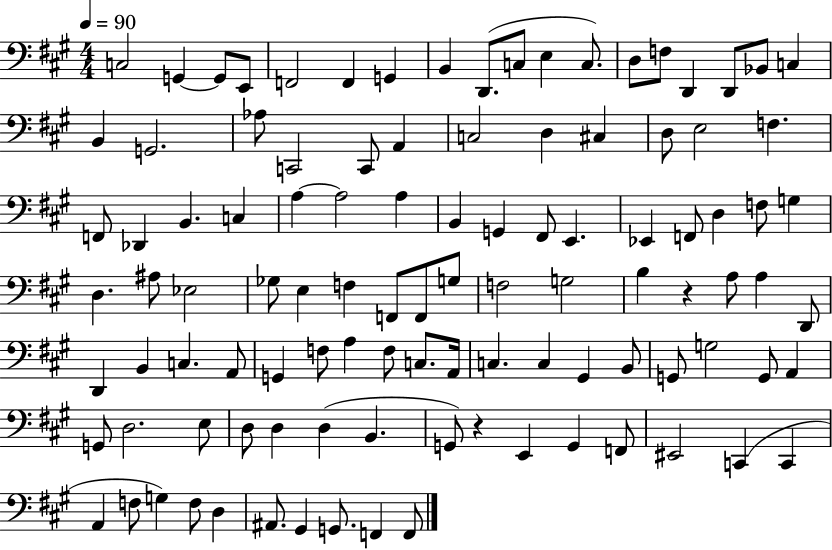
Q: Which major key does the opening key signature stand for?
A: A major